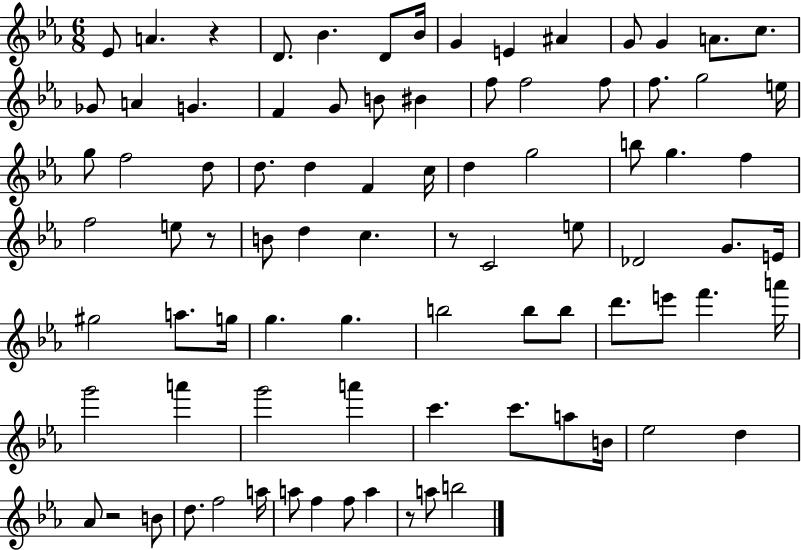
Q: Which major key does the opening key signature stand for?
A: Eb major